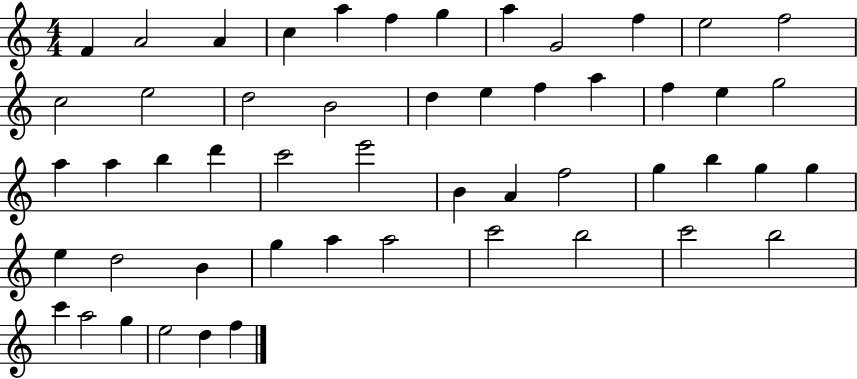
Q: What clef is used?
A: treble